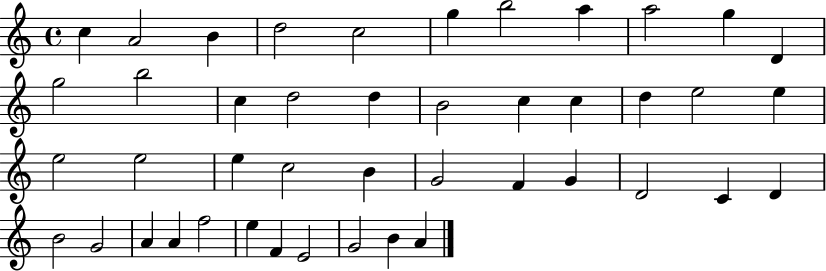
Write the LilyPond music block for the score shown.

{
  \clef treble
  \time 4/4
  \defaultTimeSignature
  \key c \major
  c''4 a'2 b'4 | d''2 c''2 | g''4 b''2 a''4 | a''2 g''4 d'4 | \break g''2 b''2 | c''4 d''2 d''4 | b'2 c''4 c''4 | d''4 e''2 e''4 | \break e''2 e''2 | e''4 c''2 b'4 | g'2 f'4 g'4 | d'2 c'4 d'4 | \break b'2 g'2 | a'4 a'4 f''2 | e''4 f'4 e'2 | g'2 b'4 a'4 | \break \bar "|."
}